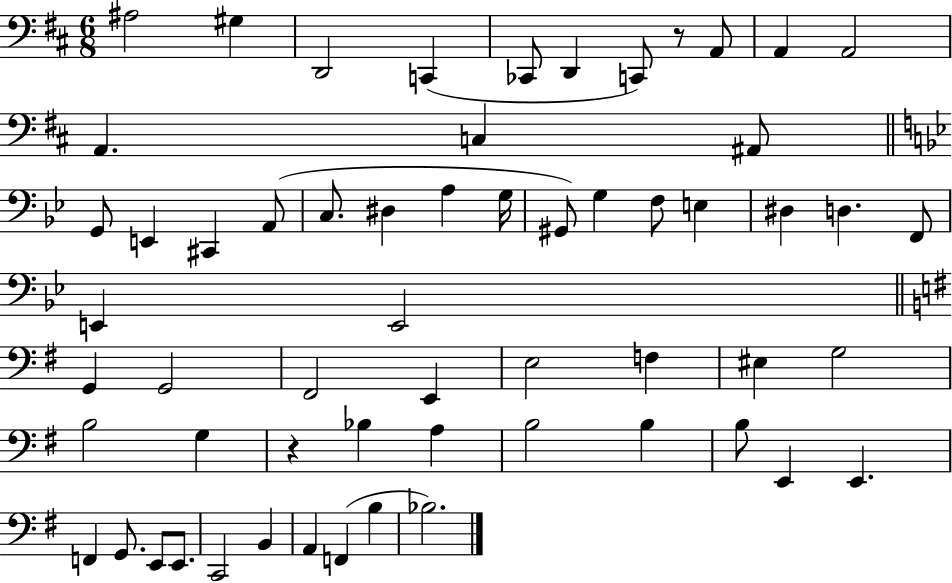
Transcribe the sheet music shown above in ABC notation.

X:1
T:
M:6/8
L:1/8
K:D clef=bass
^A,4 ^G,2 | D,,4 (=C,,2 | _C,, D,,2 =C,,) z A,, | A,,2 A,,4 |
A,,3 =C,2 ^A,, ||
K:Bb clef=bass
G,, =E,,2 ^C,,2 (A,, | C,3/2 ^D,2 A,2 G,/2 | ^G,,) =G,2 F, =E,2 | ^D,2 =D,3 F,, |
=E,,2 =E,,4 ||
K:G clef=bass
G,,2 G,,4 | F,,4 E,,2 | E,4 =F,2 | ^E,2 G,4 |
B,4 G,2 | z2 _B,2 A,2 | B,4 B,2 | B, E,,2 E,,3 |
=F,,2 G,,3/2 E,, E,,3/2 | C,,4 B,,2 | A,,2 (=F,,2 B,2 | _B,6) |]